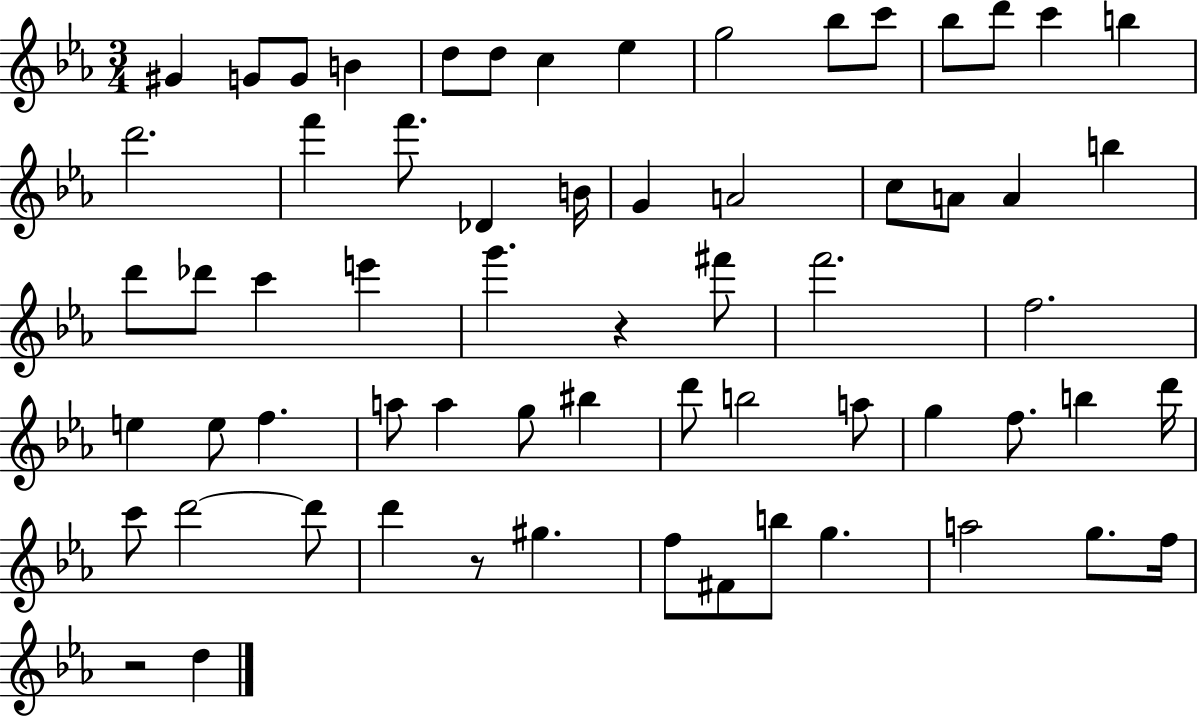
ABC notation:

X:1
T:
M:3/4
L:1/8
K:Eb
^G2 =G =G =B2 | d d c2 e2 | g4 b c' | b d' c'2 =b2 |
d'6 | f'2 f'3/2 _D2 =B/2 | G2 =A4 | c =A =A2 =b2 |
d' _d' c'2 =e'2 | g'3 z2 ^f' | f'6 | f6 |
=e2 =e f3 | =a =a2 g ^b2 | d' =b4 =a | g2 f3/2 =b2 d'/2 |
c' d'4- d' | d'2 z ^g3 | f ^F =b g3 | =a4 g3/2 f/2 |
z4 d2 |]